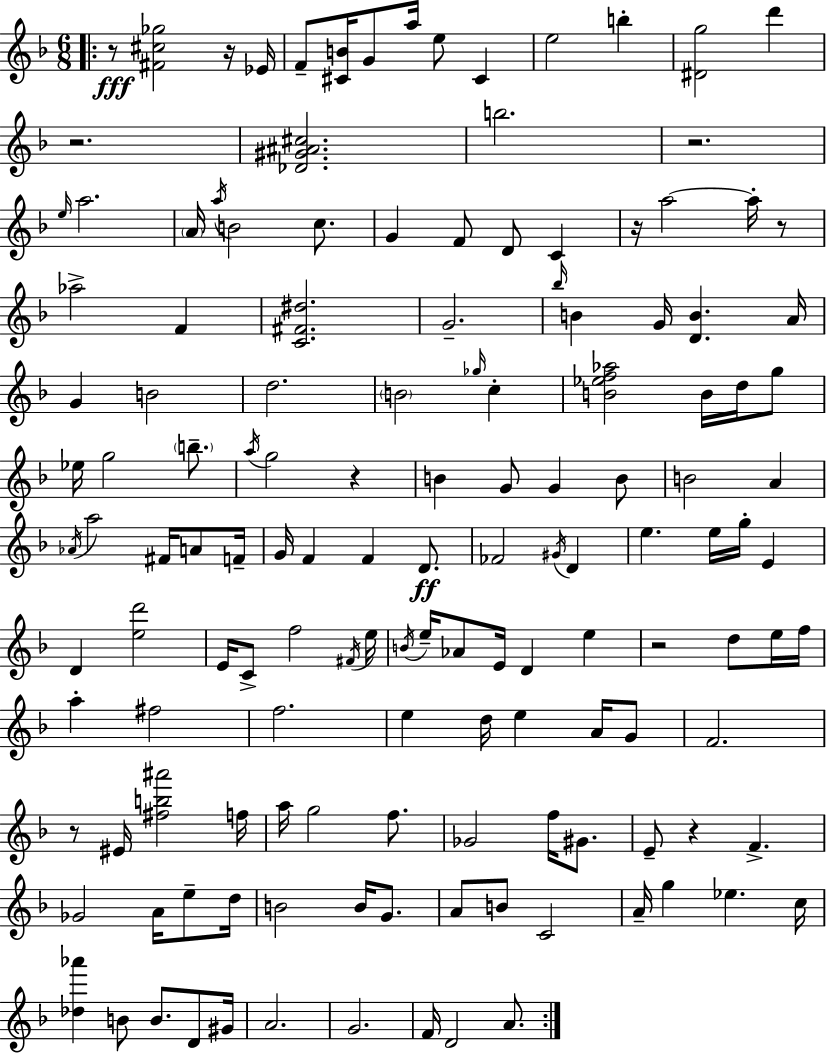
R/e [F#4,C#5,Gb5]/h R/s Eb4/s F4/e [C#4,B4]/s G4/e A5/s E5/e C#4/q E5/h B5/q [D#4,G5]/h D6/q R/h. [Db4,G#4,A#4,C#5]/h. B5/h. R/h. {E5/s} A5/h. A4/s {A5/s} B4/h C5/e. G4/q F4/e D4/e C4/q R/s A5/h A5/s R/e Ab5/h F4/q [C4,F#4,D#5]/h. G4/h. {Bb5/s} B4/q G4/s [D4,B4]/q. A4/s G4/q B4/h D5/h. B4/h {Gb5/s} C5/q [B4,Eb5,F5,Ab5]/h B4/s D5/s G5/e Eb5/s G5/h B5/e. {A5/s} G5/h R/q B4/q G4/e G4/q B4/e B4/h A4/q {Ab4/s} A5/h F#4/s A4/e F4/s G4/s F4/q F4/q D4/e. Fb4/h {G#4/s} D4/q E5/q. E5/s G5/s E4/q D4/q [E5,D6]/h E4/s C4/e F5/h {F#4/s} E5/s {B4/s} E5/s Ab4/e E4/s D4/q E5/q R/h D5/e E5/s F5/s A5/q F#5/h F5/h. E5/q D5/s E5/q A4/s G4/e F4/h. R/e E#4/s [F#5,B5,A#6]/h F5/s A5/s G5/h F5/e. Gb4/h F5/s G#4/e. E4/e R/q F4/q. Gb4/h A4/s E5/e D5/s B4/h B4/s G4/e. A4/e B4/e C4/h A4/s G5/q Eb5/q. C5/s [Db5,Ab6]/q B4/e B4/e. D4/e G#4/s A4/h. G4/h. F4/s D4/h A4/e.